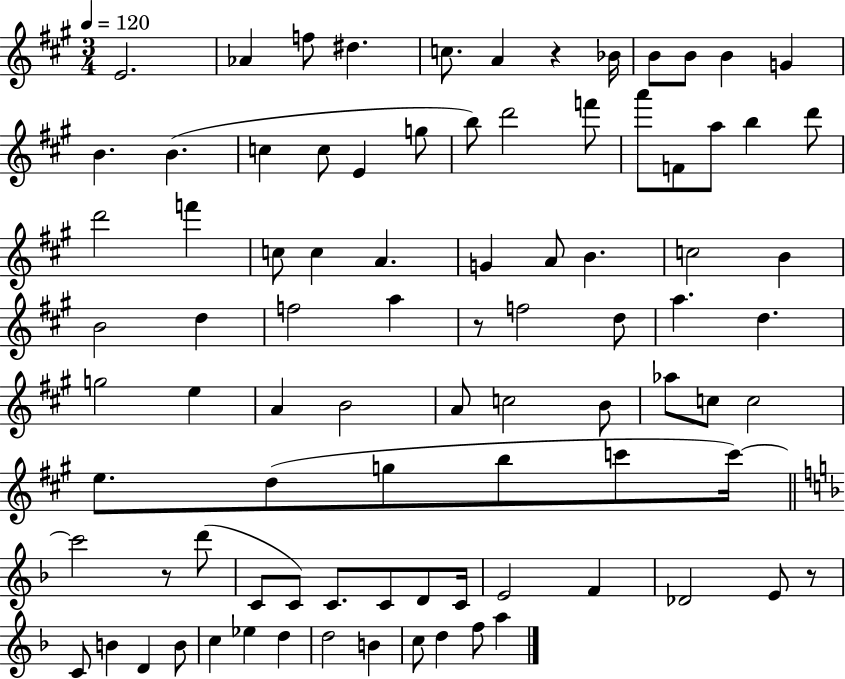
E4/h. Ab4/q F5/e D#5/q. C5/e. A4/q R/q Bb4/s B4/e B4/e B4/q G4/q B4/q. B4/q. C5/q C5/e E4/q G5/e B5/e D6/h F6/e A6/e F4/e A5/e B5/q D6/e D6/h F6/q C5/e C5/q A4/q. G4/q A4/e B4/q. C5/h B4/q B4/h D5/q F5/h A5/q R/e F5/h D5/e A5/q. D5/q. G5/h E5/q A4/q B4/h A4/e C5/h B4/e Ab5/e C5/e C5/h E5/e. D5/e G5/e B5/e C6/e C6/s C6/h R/e D6/e C4/e C4/e C4/e. C4/e D4/e C4/s E4/h F4/q Db4/h E4/e R/e C4/e B4/q D4/q B4/e C5/q Eb5/q D5/q D5/h B4/q C5/e D5/q F5/e A5/q